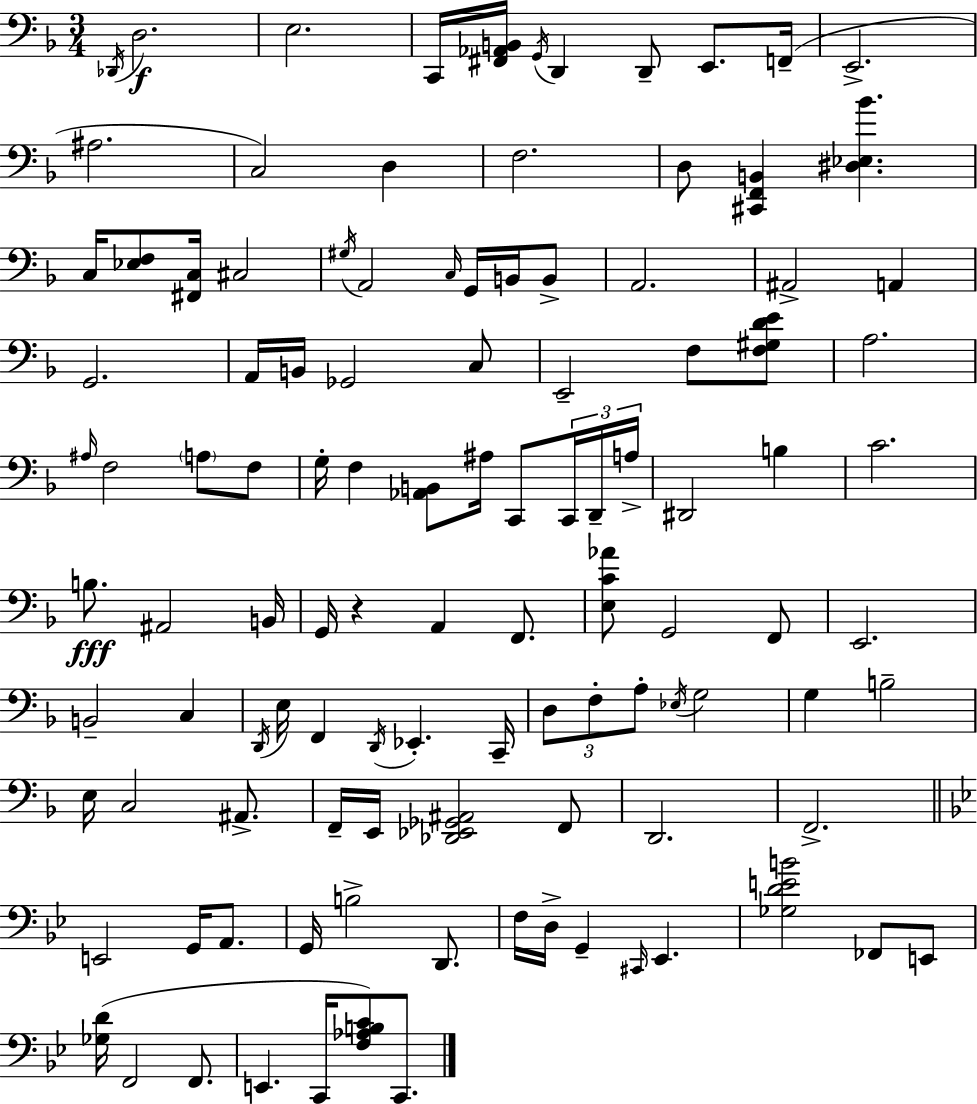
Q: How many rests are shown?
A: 1